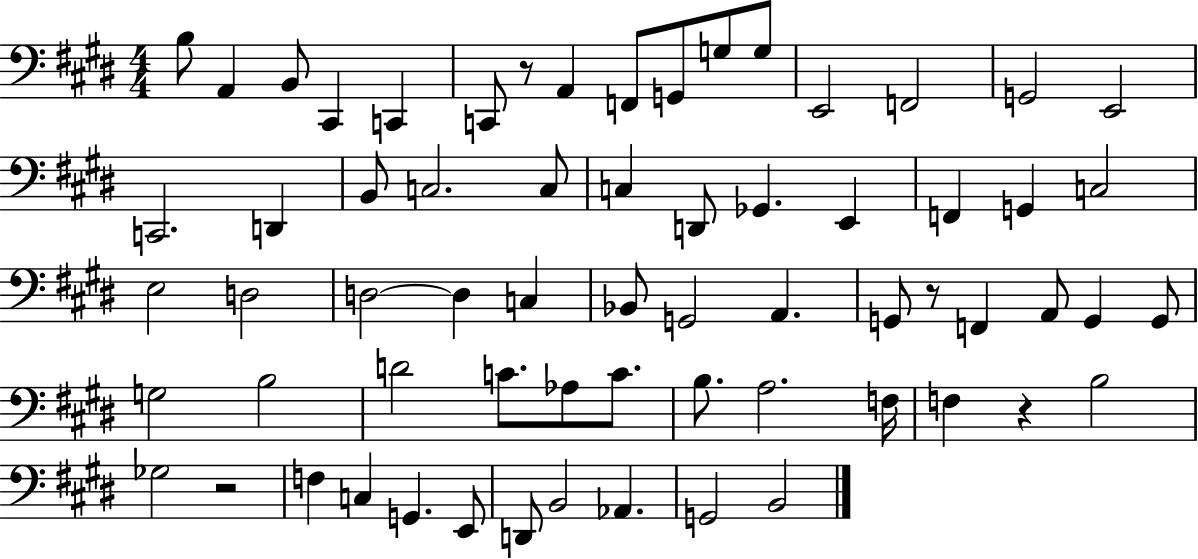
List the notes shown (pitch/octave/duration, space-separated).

B3/e A2/q B2/e C#2/q C2/q C2/e R/e A2/q F2/e G2/e G3/e G3/e E2/h F2/h G2/h E2/h C2/h. D2/q B2/e C3/h. C3/e C3/q D2/e Gb2/q. E2/q F2/q G2/q C3/h E3/h D3/h D3/h D3/q C3/q Bb2/e G2/h A2/q. G2/e R/e F2/q A2/e G2/q G2/e G3/h B3/h D4/h C4/e. Ab3/e C4/e. B3/e. A3/h. F3/s F3/q R/q B3/h Gb3/h R/h F3/q C3/q G2/q. E2/e D2/e B2/h Ab2/q. G2/h B2/h